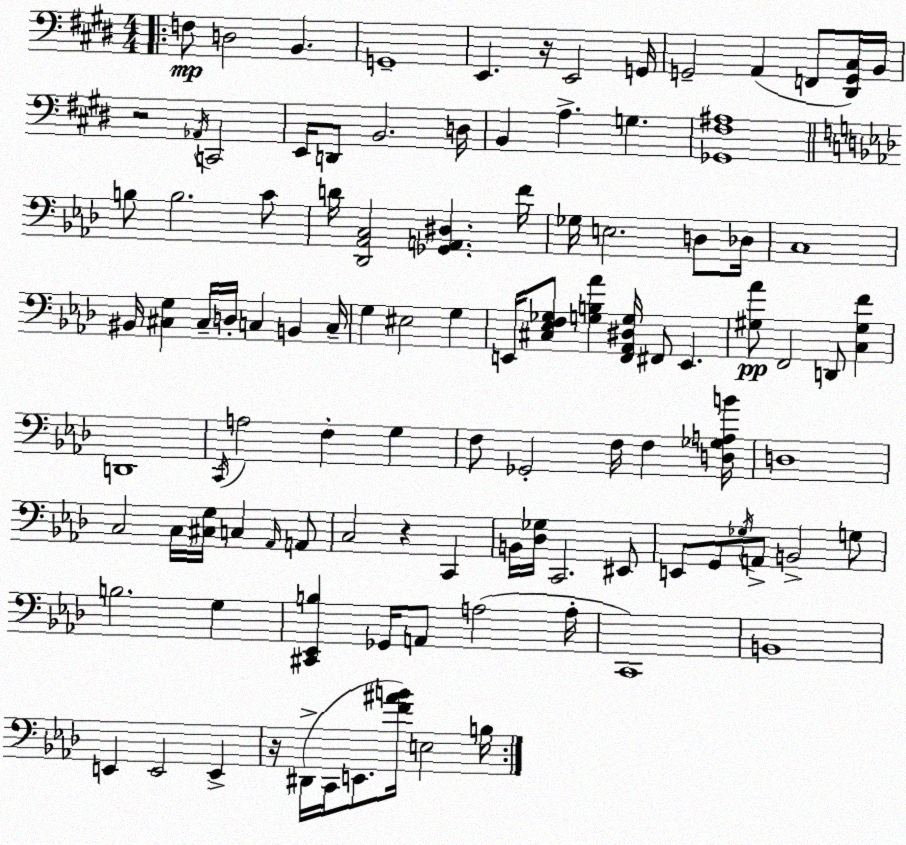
X:1
T:
M:4/4
L:1/8
K:E clef=bass
|: !mp!=F, =D,4 B,,3 | !tenuto!=G,,8 | E,,3 z/2 E,,4 =G,,/2 | !tenuto!=G,,4 (A,,2 =F,, [D,,=G,,C,]/2) B,,/2 |
z4 {/_A,,/2} =C,,4 | E,,/2 =D,, B,,6 =D,/2 | B,,2 !accent!A,3 =G,3 | [_G,,F,^A,]8 ||
K:Ab clef=bass
=B, =B,6 C | =D/2 [_D,,A,,C,]4 [_G,,=A,,^D,]3 F/2 | _G,/2 =E,6 =D, _D,/2 | C,8 |
^B,,/2 [^C,G,]2 !tenuto!^C,/2 .=D,/2 =C,2 =B,,2 !tenuto!=C,/2 | G,2 ^E,4 G,2 | =E,,/2 [^C,_E,F,_G,] [=G,=B,A]2 [F,,A,,^D,=G,]/2 ^F,, =E,,3 | !pp![^G,A] F,,4 =D,, [C,^G,F]2 |
=D,,8 | {/C,,/2} =A,4 .F,2 G,2 | F, ._G,,4 F,/2 F,2 [=D,_G,=A,=B]/2 | =D,8 |
C,4 C,/2 [^C,G,]/2 =C,2 {A,,/2} =A,, | C,4 z2 C,,2 | =B,,/2 [D,_G,]/2 C,,6 ^E,, | =E,, G,, {/_G,/2} !accent!=A,, !accent!=B,,4 =G, |
=B,6 G,2 | [^C,,E,,=B,]2 _G,,/2 =A,, (=A,4 .=A,/2 | C,,8) | =B,,8 |
=E,,2 =E,,4 !accent!=E,,2 | z/2 (!accent!^D,,/2 C,,/2 =E,,3/2 [F^A=B]/2) =E,4 =B,/2 :|